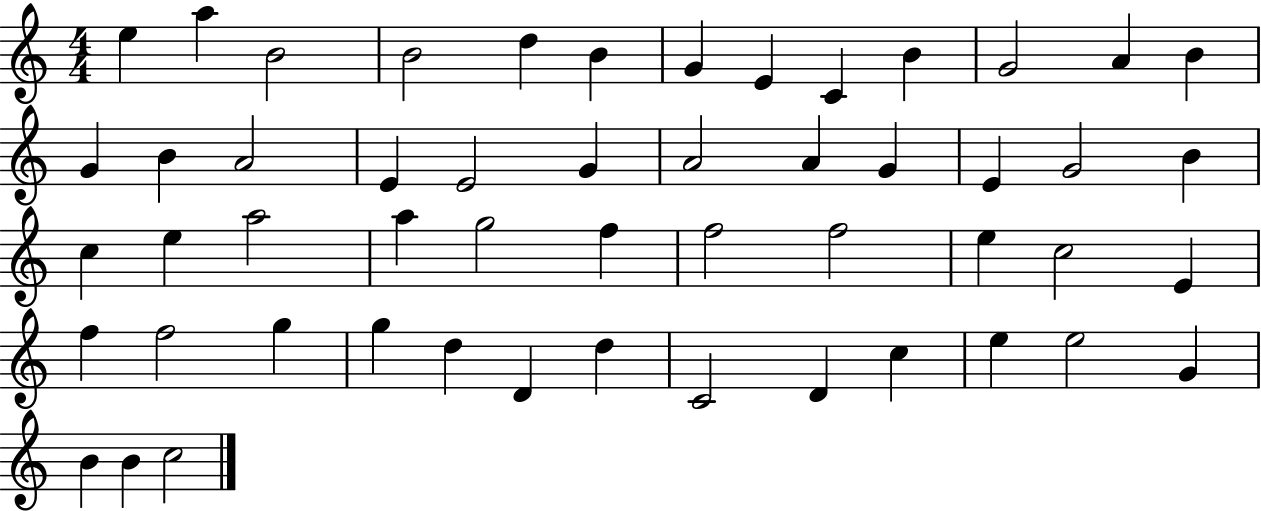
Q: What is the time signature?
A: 4/4